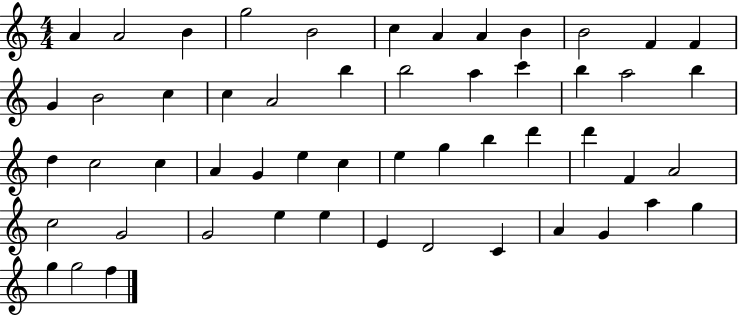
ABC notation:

X:1
T:
M:4/4
L:1/8
K:C
A2 A4 B2 | g4 B4 | c2 A2 A2 B2 | B4 F2 F2 |
G2 B4 c2 | c2 A4 b2 | b4 a2 c'2 | b2 a4 b2 |
d2 c4 c2 | A2 G2 e2 c2 | e2 g2 b2 d'2 | d'2 F2 A4 |
c4 G4 | G4 e2 e2 | E2 D4 C2 | A2 G2 a2 g2 |
g2 g4 f2 |]